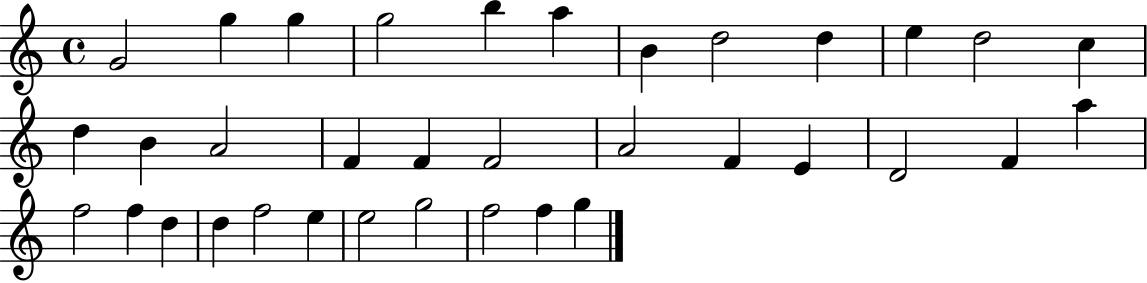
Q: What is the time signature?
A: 4/4